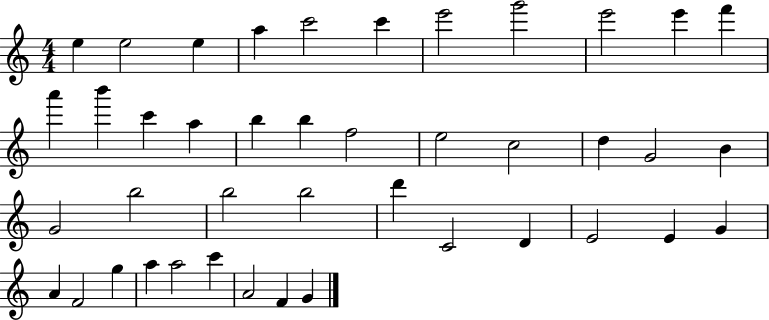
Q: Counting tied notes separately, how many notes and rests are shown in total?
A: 42